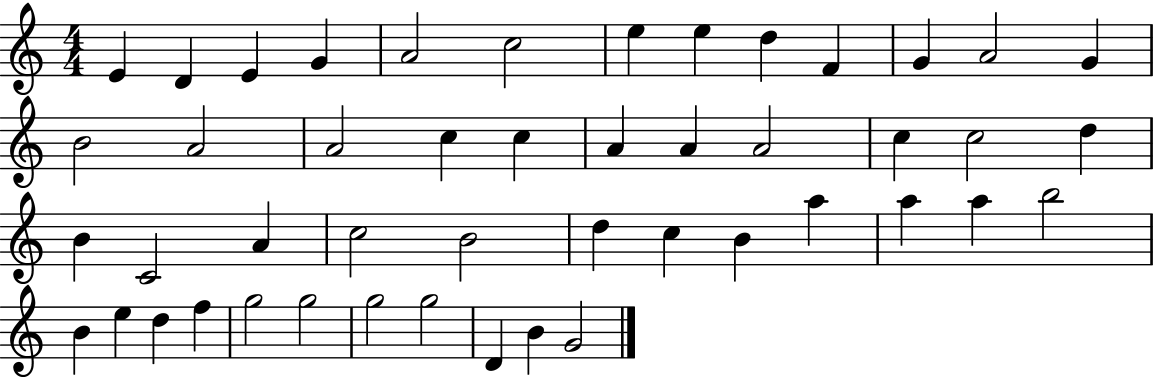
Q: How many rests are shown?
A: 0